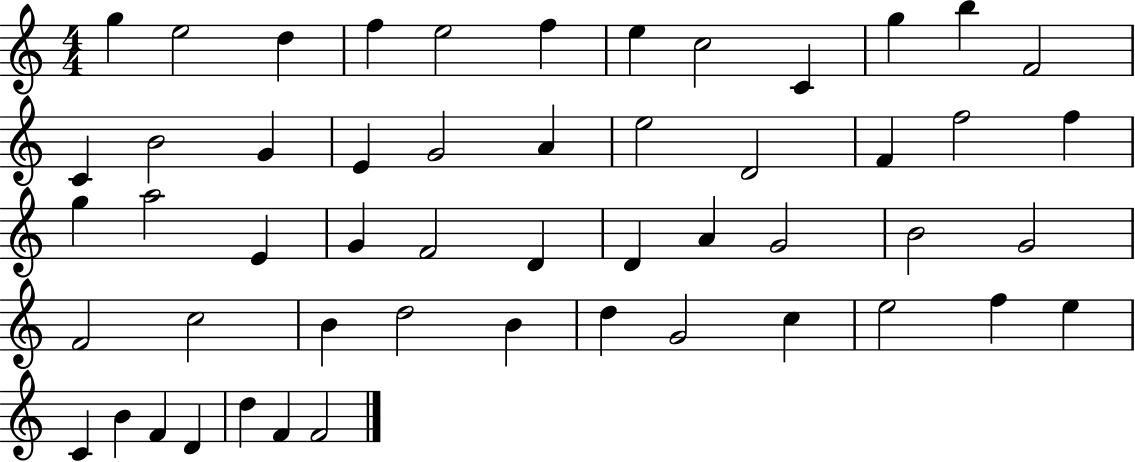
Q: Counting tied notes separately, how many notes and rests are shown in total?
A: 52